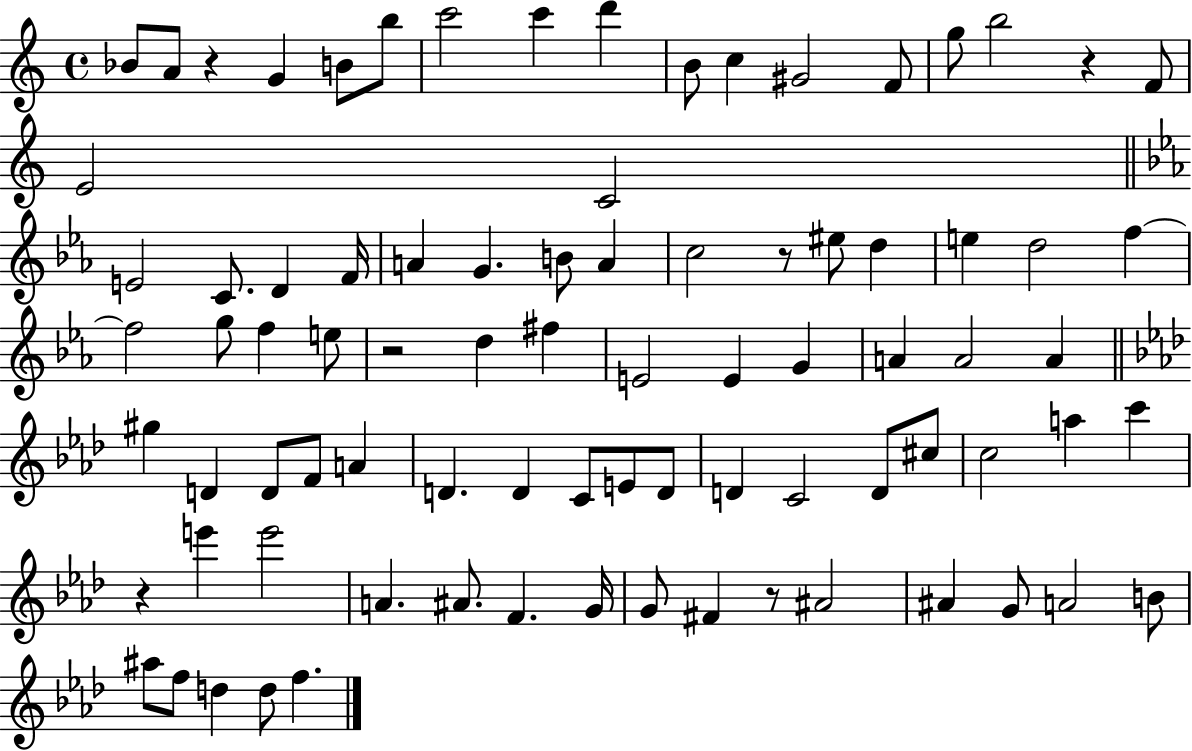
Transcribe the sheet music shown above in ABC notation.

X:1
T:
M:C
L:1/8
K:C
_B A z2 G2 =B =b | c'4 c'2 d'2 | B c2 ^G4 F | g b4 z2 F |
E4 C4 ||
K:Cm
=E4 C3/2 D2 F/2 | =A2 G3 =B =A2 | c4 z ^e d2 | =e2 d4 f2- |
f4 g f2 =e | z4 d2 ^f2 | =E4 =E2 G2 | =A2 =A4 =A2 ||
K:Ab
^g2 =D2 =D F =A2 | =D3 =D2 C =E =D | =D2 C4 =D ^c | c4 =a2 c'2 |
z2 =e'2 =e'4 | =A3 ^A3/2 F3 G/2 | G ^F2 z ^A4 | ^A2 G =A4 =B |
^a f =d2 =d f3 |]